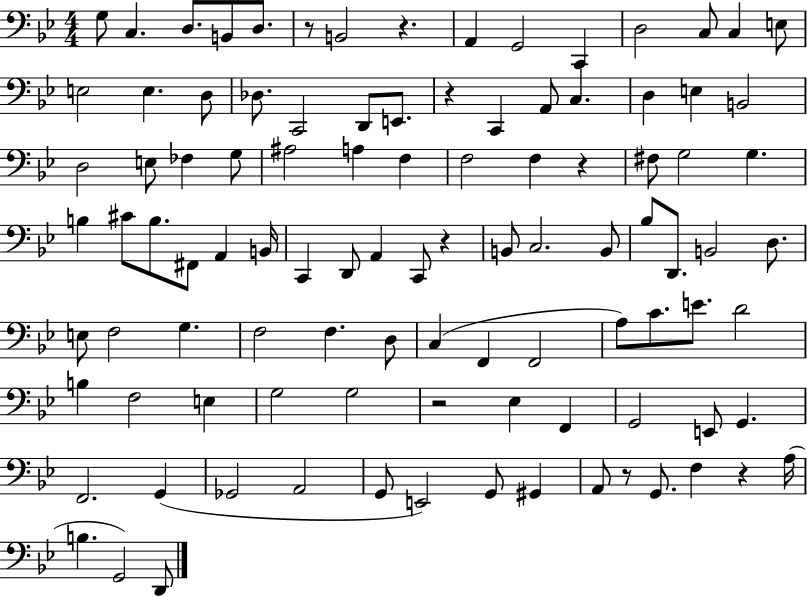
X:1
T:
M:4/4
L:1/8
K:Bb clef=bass
G, C,3 D,3/2 =B,, D,3/2 | z =B,,4 z3 | A,,2 G,,4 C,,2 | D,4 C, C,2 =E, |
=E,4 =E,3 D, | _D,3/2 C,,4 =D,, =E,,3/2 | z2 C,,2 A,, C,3 | D,2 =E,2 =B,,4 |
D,4 =E, _F,2 G, | ^A,4 =A,2 F,2 | F,4 F,2 z2 | ^F, G,4 G,3 |
=B,2 ^C =B,3/2 ^F,, A,,2 =B,,/2 | C,,2 D,, A,,2 C,, z2 | =B,, C,6 =B,, | B, D,,3/2 =B,,4 D,3/2 |
=E, F,4 G,3 | F,4 F,3 D, | (C,2 F,,2 F,,4 | A,) C3/2 =E3/2 D4 |
=B,2 F,4 =E,2 | G,4 G,4 | z4 E,2 F,,2 | G,,4 =E,, G,,3 |
F,,6 (G,,2 | _G,,4 A,,4 | G,, =E,,4) G,, ^G,,2 | A,, z G,,3/2 F,2 z2 (A,/2 |
=B,3 G,,4) D,, |]